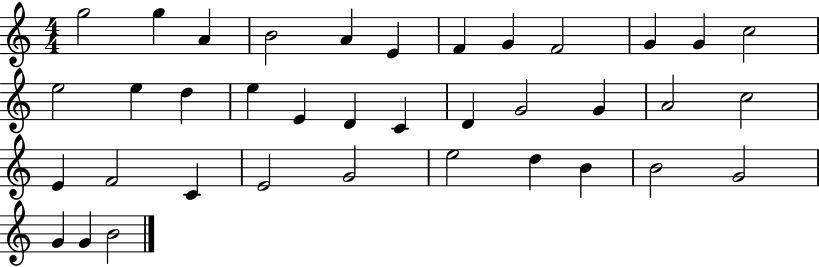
{
  \clef treble
  \numericTimeSignature
  \time 4/4
  \key c \major
  g''2 g''4 a'4 | b'2 a'4 e'4 | f'4 g'4 f'2 | g'4 g'4 c''2 | \break e''2 e''4 d''4 | e''4 e'4 d'4 c'4 | d'4 g'2 g'4 | a'2 c''2 | \break e'4 f'2 c'4 | e'2 g'2 | e''2 d''4 b'4 | b'2 g'2 | \break g'4 g'4 b'2 | \bar "|."
}